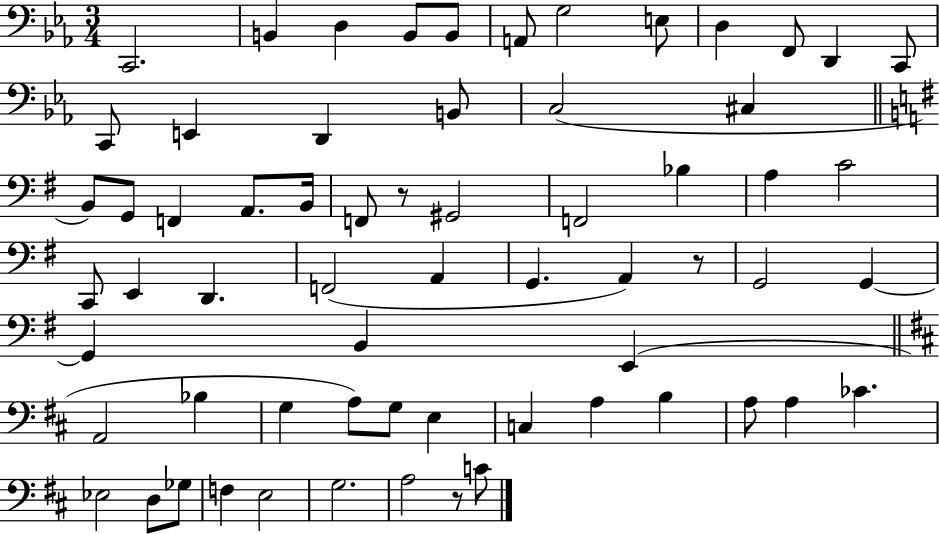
{
  \clef bass
  \numericTimeSignature
  \time 3/4
  \key ees \major
  c,2. | b,4 d4 b,8 b,8 | a,8 g2 e8 | d4 f,8 d,4 c,8 | \break c,8 e,4 d,4 b,8 | c2( cis4 | \bar "||" \break \key e \minor b,8) g,8 f,4 a,8. b,16 | f,8 r8 gis,2 | f,2 bes4 | a4 c'2 | \break c,8 e,4 d,4. | f,2( a,4 | g,4. a,4) r8 | g,2 g,4~ | \break g,4 b,4 e,4( | \bar "||" \break \key d \major a,2 bes4 | g4 a8) g8 e4 | c4 a4 b4 | a8 a4 ces'4. | \break ees2 d8 ges8 | f4 e2 | g2. | a2 r8 c'8 | \break \bar "|."
}